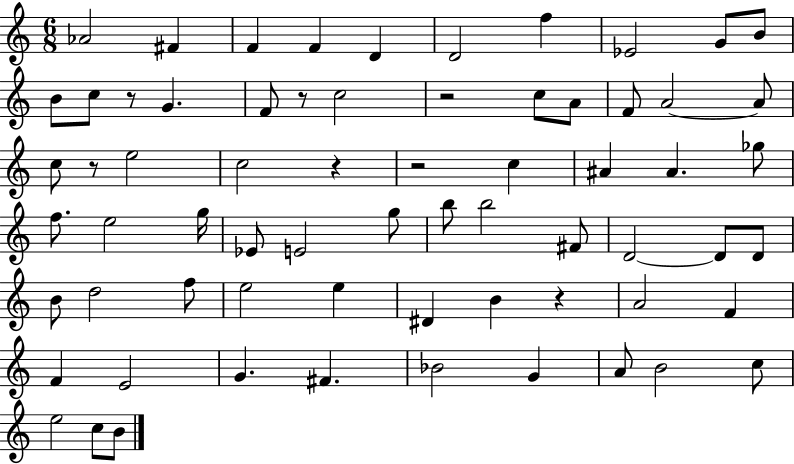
X:1
T:
M:6/8
L:1/8
K:C
_A4 ^F2 | F2 F2 D2 | D4 f2 | _E4 G B |
B c z G3 | F z c4 | z4 c A | F A4- A |
c z e4 | c4 z2 | z4 c2 | ^A2 ^A3 _g |
f3/2 e4 g/2 | _E =E4 g | b b4 ^F | D4- D D |
B d4 f | e4 e2 | ^D2 B2 z2 | A4 F2 |
F2 E4 | G3 ^F3 | _B4 G2 | A B4 c |
e4 c B |]